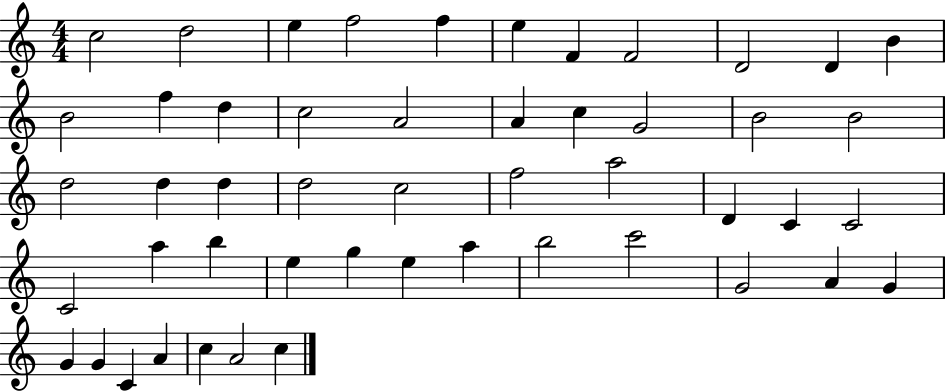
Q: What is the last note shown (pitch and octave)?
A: C5